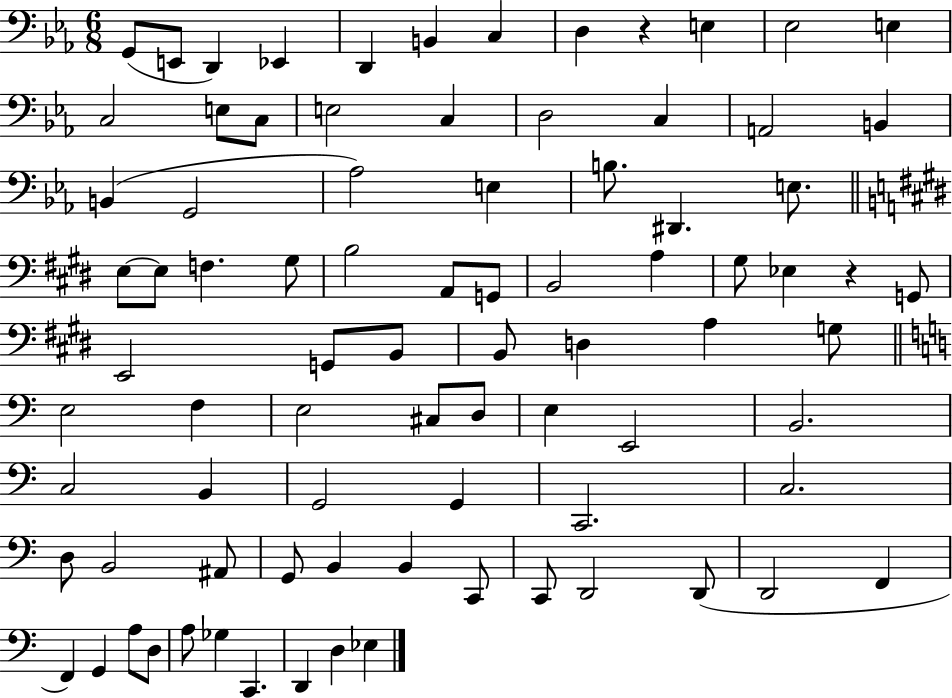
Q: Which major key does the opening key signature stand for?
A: Eb major